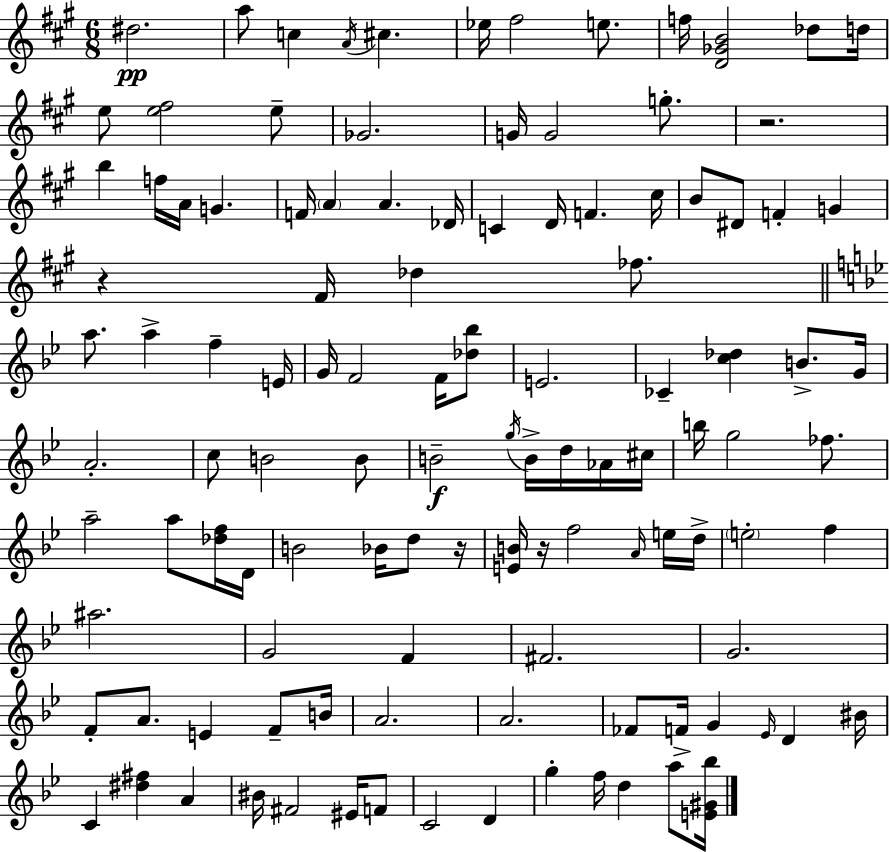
D#5/h. A5/e C5/q {A4/s} C#5/q. Eb5/s F#5/h E5/e. F5/s [D4,Gb4,B4]/h Db5/e D5/s E5/e [E5,F#5]/h E5/e Gb4/h. G4/s G4/h G5/e. R/h. B5/q F5/s A4/s G4/q. F4/s A4/q A4/q. Db4/s C4/q D4/s F4/q. C#5/s B4/e D#4/e F4/q G4/q R/q F#4/s Db5/q Fb5/e. A5/e. A5/q F5/q E4/s G4/s F4/h F4/s [Db5,Bb5]/e E4/h. Cb4/q [C5,Db5]/q B4/e. G4/s A4/h. C5/e B4/h B4/e B4/h {G5/s} B4/s D5/s Ab4/s C#5/s B5/s G5/h Fb5/e. A5/h A5/e [Db5,F5]/s D4/s B4/h Bb4/s D5/e R/s [E4,B4]/s R/s F5/h {A4/s} E5/s D5/s E5/h F5/q A#5/h. G4/h F4/q F#4/h. G4/h. F4/e A4/e. E4/q F4/e B4/s A4/h. A4/h. Fb4/e F4/s G4/q {Eb4/s} D4/q B#4/s C4/q [D#5,F#5]/q A4/q B#4/s F#4/h E#4/s F4/e C4/h D4/q G5/q F5/s D5/q A5/e [E4,G#4,Bb5]/s